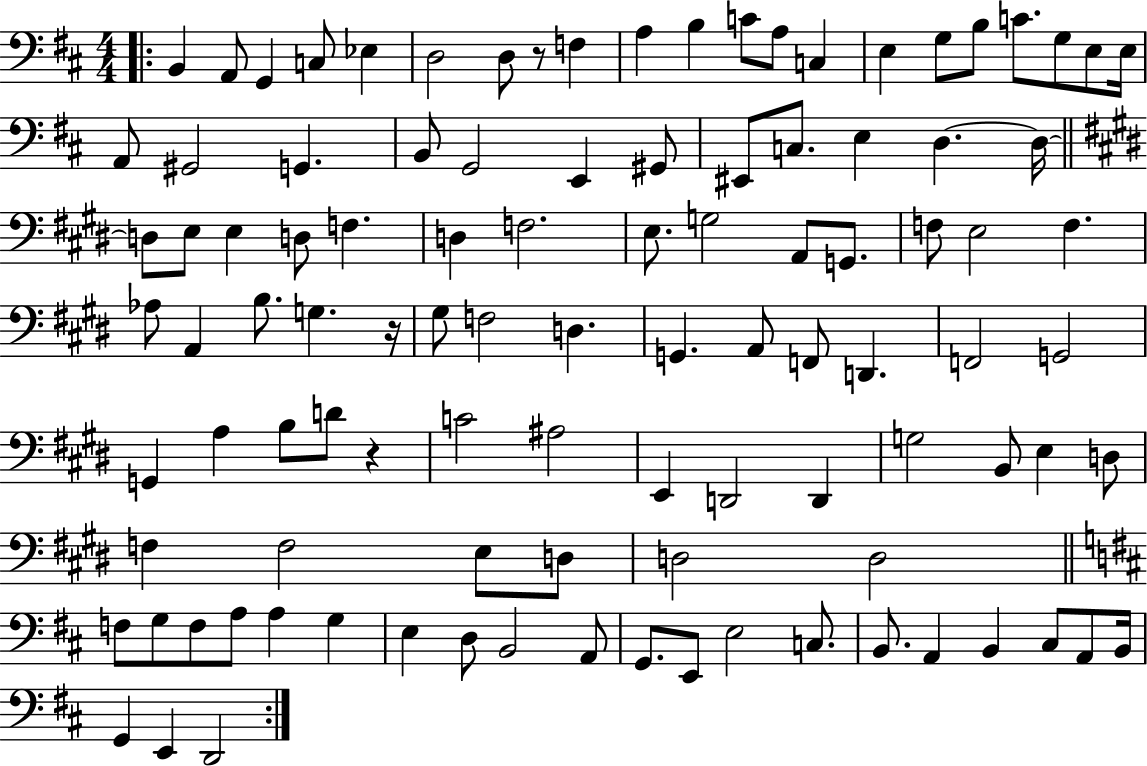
B2/q A2/e G2/q C3/e Eb3/q D3/h D3/e R/e F3/q A3/q B3/q C4/e A3/e C3/q E3/q G3/e B3/e C4/e. G3/e E3/e E3/s A2/e G#2/h G2/q. B2/e G2/h E2/q G#2/e E#2/e C3/e. E3/q D3/q. D3/s D3/e E3/e E3/q D3/e F3/q. D3/q F3/h. E3/e. G3/h A2/e G2/e. F3/e E3/h F3/q. Ab3/e A2/q B3/e. G3/q. R/s G#3/e F3/h D3/q. G2/q. A2/e F2/e D2/q. F2/h G2/h G2/q A3/q B3/e D4/e R/q C4/h A#3/h E2/q D2/h D2/q G3/h B2/e E3/q D3/e F3/q F3/h E3/e D3/e D3/h D3/h F3/e G3/e F3/e A3/e A3/q G3/q E3/q D3/e B2/h A2/e G2/e. E2/e E3/h C3/e. B2/e. A2/q B2/q C#3/e A2/e B2/s G2/q E2/q D2/h